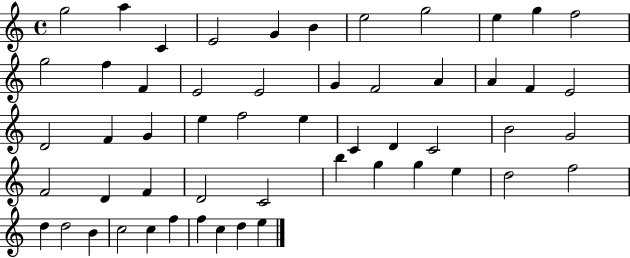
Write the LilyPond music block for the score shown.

{
  \clef treble
  \time 4/4
  \defaultTimeSignature
  \key c \major
  g''2 a''4 c'4 | e'2 g'4 b'4 | e''2 g''2 | e''4 g''4 f''2 | \break g''2 f''4 f'4 | e'2 e'2 | g'4 f'2 a'4 | a'4 f'4 e'2 | \break d'2 f'4 g'4 | e''4 f''2 e''4 | c'4 d'4 c'2 | b'2 g'2 | \break f'2 d'4 f'4 | d'2 c'2 | b''4 g''4 g''4 e''4 | d''2 f''2 | \break d''4 d''2 b'4 | c''2 c''4 f''4 | f''4 c''4 d''4 e''4 | \bar "|."
}